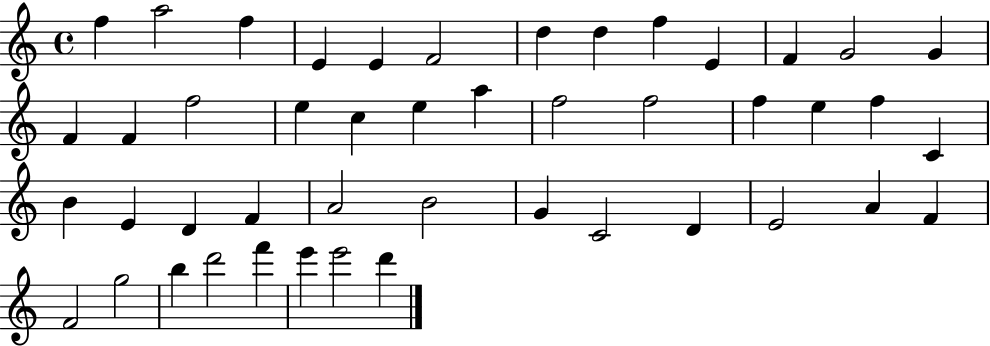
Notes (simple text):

F5/q A5/h F5/q E4/q E4/q F4/h D5/q D5/q F5/q E4/q F4/q G4/h G4/q F4/q F4/q F5/h E5/q C5/q E5/q A5/q F5/h F5/h F5/q E5/q F5/q C4/q B4/q E4/q D4/q F4/q A4/h B4/h G4/q C4/h D4/q E4/h A4/q F4/q F4/h G5/h B5/q D6/h F6/q E6/q E6/h D6/q